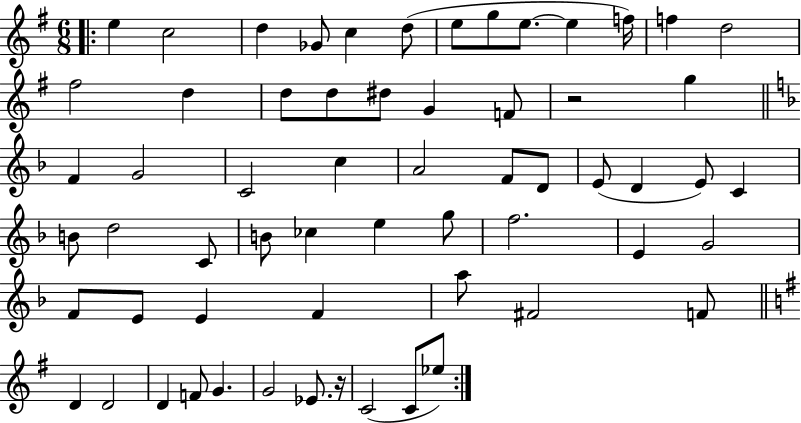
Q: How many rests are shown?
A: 2